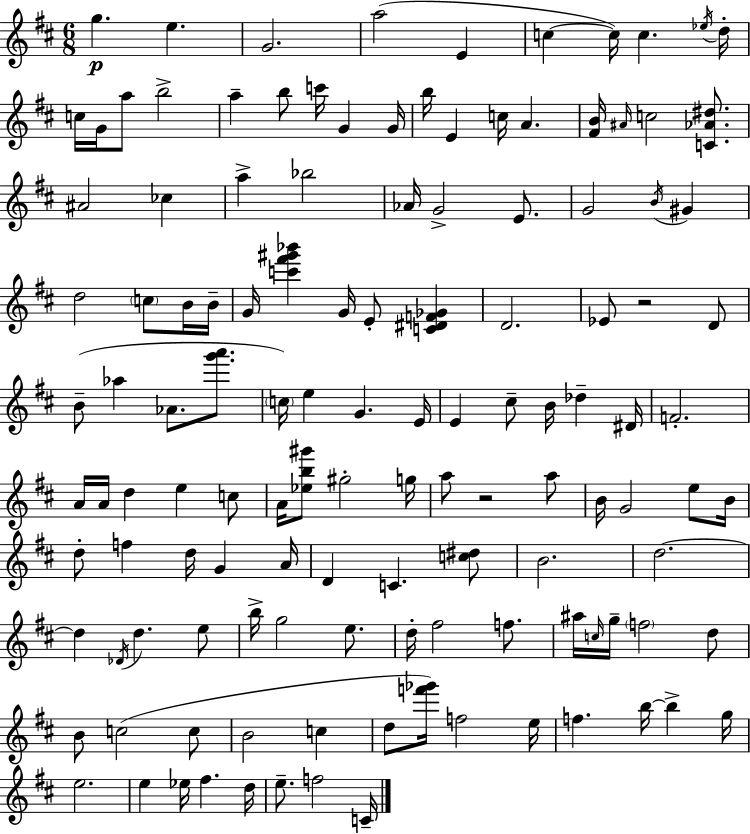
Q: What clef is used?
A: treble